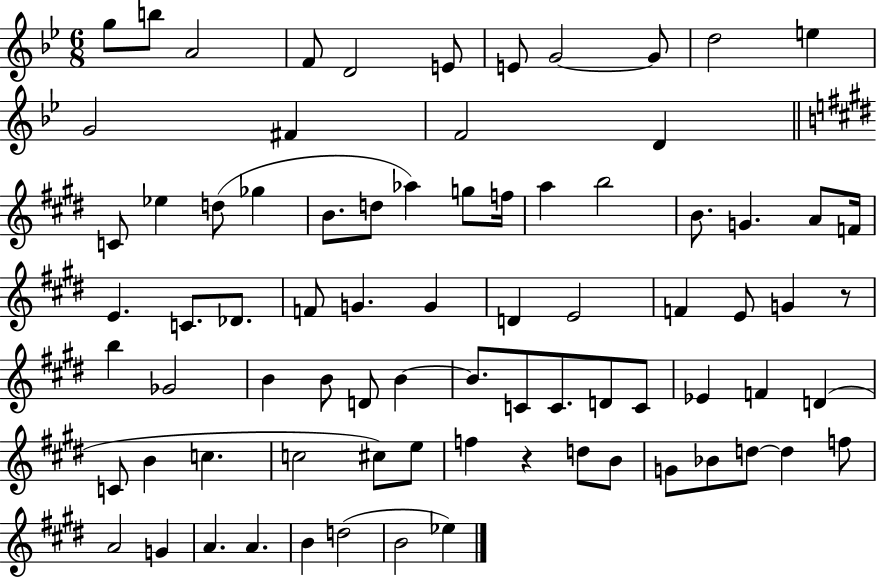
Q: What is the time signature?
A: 6/8